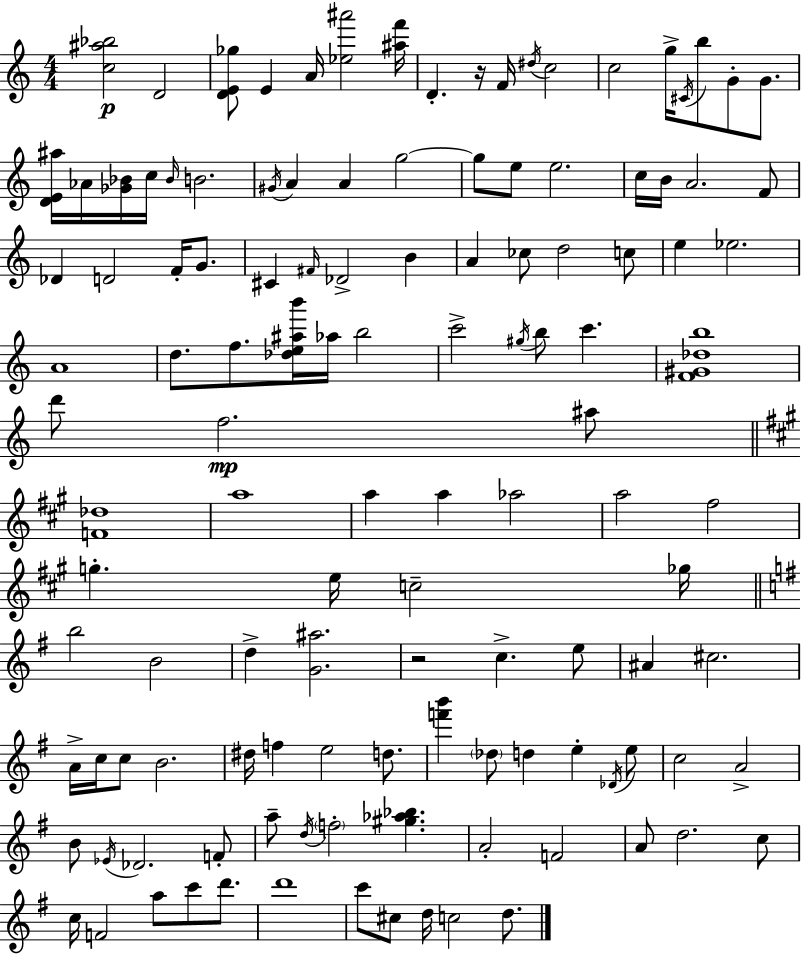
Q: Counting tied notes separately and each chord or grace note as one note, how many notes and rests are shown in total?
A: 123